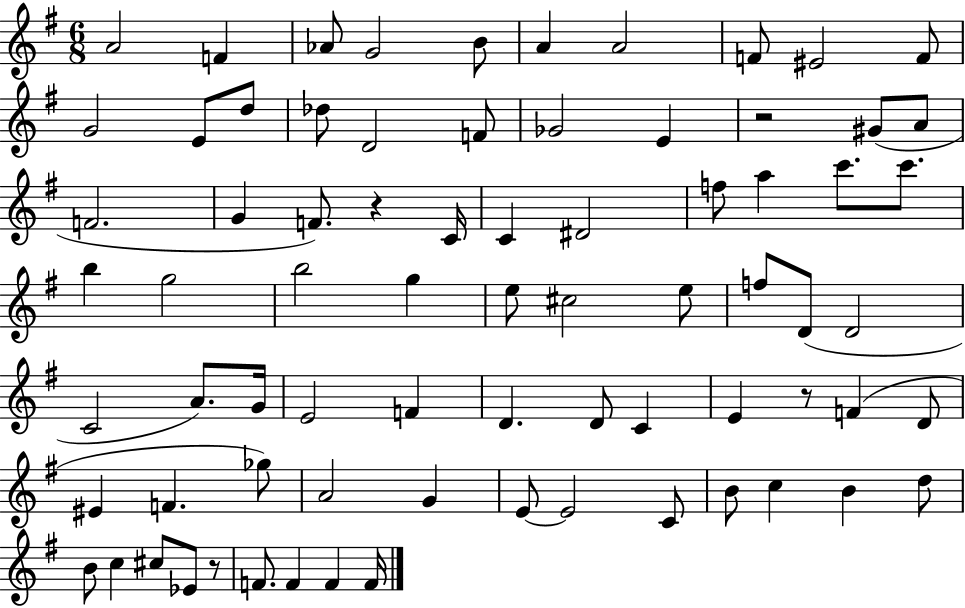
A4/h F4/q Ab4/e G4/h B4/e A4/q A4/h F4/e E#4/h F4/e G4/h E4/e D5/e Db5/e D4/h F4/e Gb4/h E4/q R/h G#4/e A4/e F4/h. G4/q F4/e. R/q C4/s C4/q D#4/h F5/e A5/q C6/e. C6/e. B5/q G5/h B5/h G5/q E5/e C#5/h E5/e F5/e D4/e D4/h C4/h A4/e. G4/s E4/h F4/q D4/q. D4/e C4/q E4/q R/e F4/q D4/e E#4/q F4/q. Gb5/e A4/h G4/q E4/e E4/h C4/e B4/e C5/q B4/q D5/e B4/e C5/q C#5/e Eb4/e R/e F4/e. F4/q F4/q F4/s